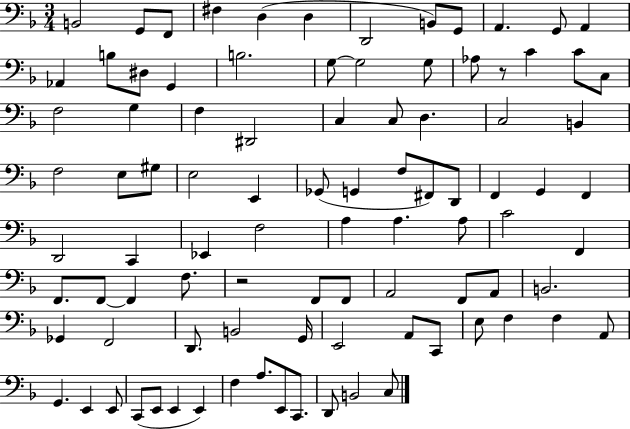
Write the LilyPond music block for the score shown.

{
  \clef bass
  \numericTimeSignature
  \time 3/4
  \key f \major
  b,2 g,8 f,8 | fis4 d4( d4 | d,2 b,8) g,8 | a,4. g,8 a,4 | \break aes,4 b8 dis8 g,4 | b2. | g8~ g2 g8 | aes8 r8 c'4 c'8 c8 | \break f2 g4 | f4 dis,2 | c4 c8 d4. | c2 b,4 | \break f2 e8 gis8 | e2 e,4 | ges,8( g,4 f8 fis,8) d,8 | f,4 g,4 f,4 | \break d,2 c,4 | ees,4 f2 | a4 a4. a8 | c'2 f,4 | \break f,8. f,8~ f,4 f8. | r2 f,8 f,8 | a,2 f,8 a,8 | b,2. | \break ges,4 f,2 | d,8. b,2 g,16 | e,2 a,8 c,8 | e8 f4 f4 a,8 | \break g,4. e,4 e,8 | c,8( e,8 e,4 e,4) | f4 a8. e,8 c,8. | d,8 b,2 c8 | \break \bar "|."
}